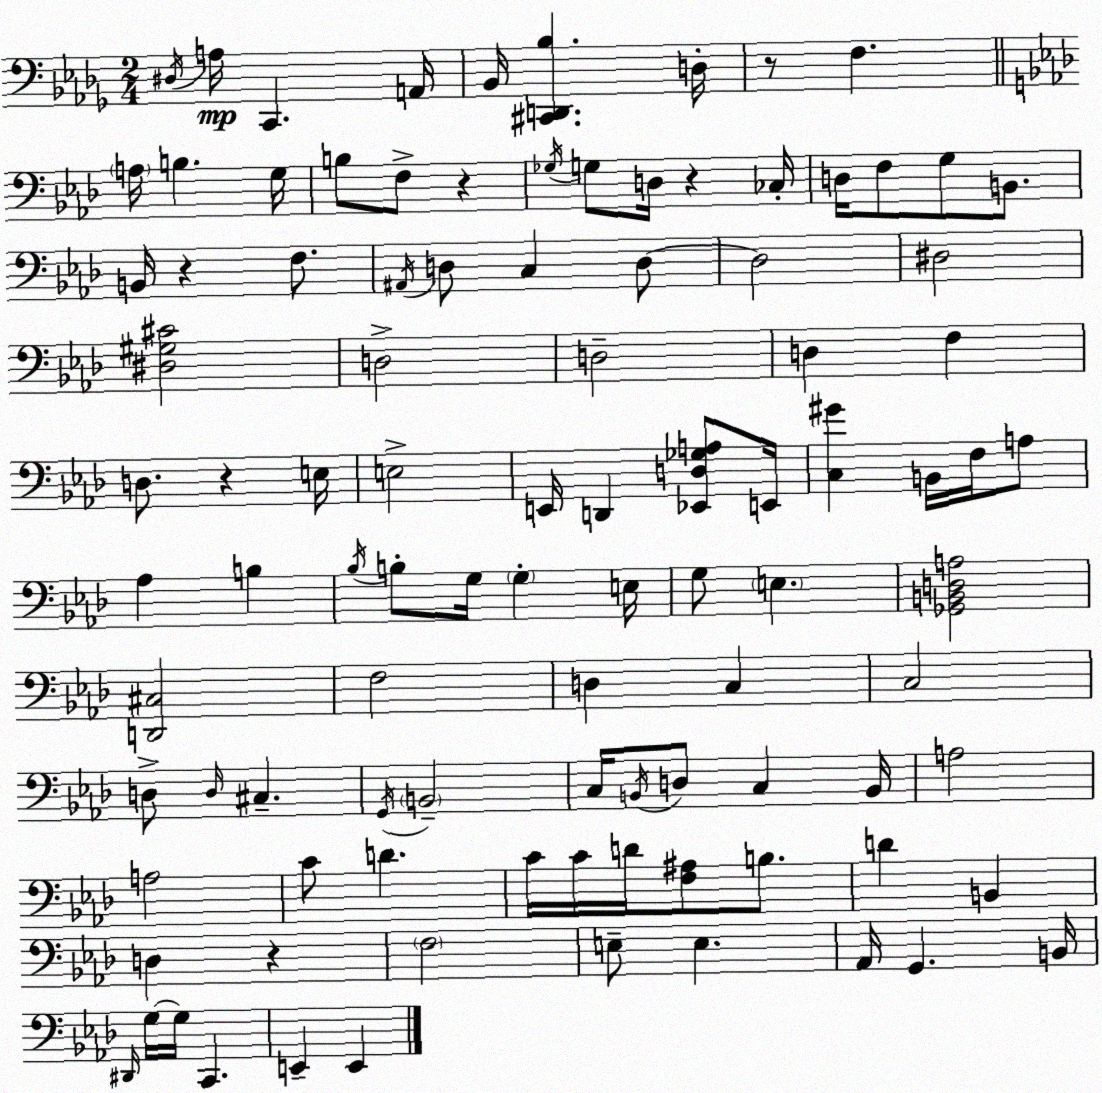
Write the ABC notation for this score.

X:1
T:
M:2/4
L:1/8
K:Bbm clef=bass
{/^D,/2} !mp!=A,/2 C,,3 =A,,/2 | B,,/2 [^C,,=D,,B,]3 .=D,/2 | z F,3 ||
K:Ab clef=bass
=A,/2 =B,3 G,/2 | =B, !accent!F, z2 | {/_G,/2} =G, =D,/2 z2 ._C,/2 | =D,/2 F, G, =B,,3/2 |
=B,,/2 z2 F,3/2 | {/^A,,/2} =D, C,2 =D,- | =D,4 | ^D,4 |
[^D,^G,^C]4 | !accent!=D,4 | !tenuto!=D,4 | =D,2 F,2 |
=D,3/2 z2 =E,/2 | !accent!=E,4 | =E,,/2 =D,,2 [_E,,=D,_G,=A,] =E,,/2 | [C,^G]2 =B,,/2 F,/2 =A, |
A,2 =B,2 | {/B,/2} .=B, G,/2 .G,2 =E,/2 | G, =E,3 | [_G,,=B,,=D,=A,]4 |
[=D,,^C,]4 | F,4 | =D,2 C,2 | C,4 |
!accent!=D, {=D,/2} !tenuto!^C,3 | {/G,,/2} !tenuto!=B,,4 | C,/2 {/=B,,/2} =D, C,2 =B,,/2 | =A,4 |
=A,4 | C =D3 | C/2 C/2 =D/2 [F,^A,] =B,3/2 | =D2 =B,,2 |
=D,2 z2 | F,4 | !tenuto!=E, =E,3 | A,,/2 G,,3 =B,,/2 |
{^D,,/2} G,/2- G,/2 C,,3 | !tenuto!=E,,2 =E,,2 |]